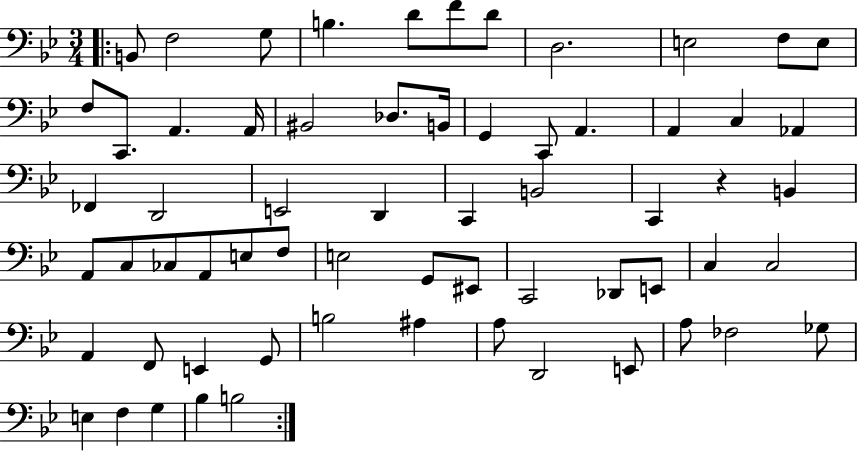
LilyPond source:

{
  \clef bass
  \numericTimeSignature
  \time 3/4
  \key bes \major
  \repeat volta 2 { \bar ".|:" b,8 f2 g8 | b4. d'8 f'8 d'8 | d2. | e2 f8 e8 | \break f8 c,8. a,4. a,16 | bis,2 des8. b,16 | g,4 c,8 a,4. | a,4 c4 aes,4 | \break fes,4 d,2 | e,2 d,4 | c,4 b,2 | c,4 r4 b,4 | \break a,8 c8 ces8 a,8 e8 f8 | e2 g,8 eis,8 | c,2 des,8 e,8 | c4 c2 | \break a,4 f,8 e,4 g,8 | b2 ais4 | a8 d,2 e,8 | a8 fes2 ges8 | \break e4 f4 g4 | bes4 b2 | }
}